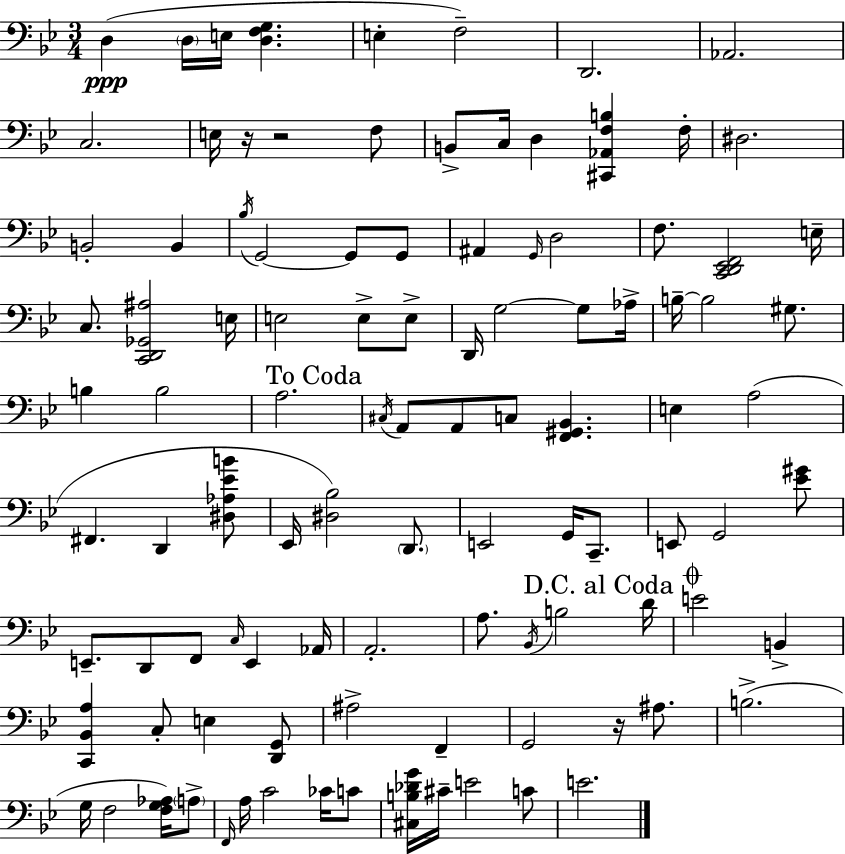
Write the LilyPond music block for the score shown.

{
  \clef bass
  \numericTimeSignature
  \time 3/4
  \key bes \major
  d4(\ppp \parenthesize d16 e16 <d f g>4. | e4-. f2--) | d,2. | aes,2. | \break c2. | e16 r16 r2 f8 | b,8-> c16 d4 <cis, aes, f b>4 f16-. | dis2. | \break b,2-. b,4 | \acciaccatura { bes16 } g,2~ g,8 g,8 | ais,4 \grace { g,16 } d2 | f8. <c, d, ees, f,>2 e16-- | \break c8. <c, d, ges, ais>2 e16 | e2 e8-> e8-> | d,16 g2~ g8 aes16-> | b16--~ b2 gis8. | \break b4 b2 | a2. | \once \override Score.RehearsalMark.break-visibility = #begin-of-line-invisible \once \override Score.RehearsalMark.self-alignment-X = #RIGHT \mark "To Coda" \acciaccatura { cis16 } a,8 a,8 c8 <f, gis, bes,>4. | e4 a2( | \break fis,4. d,4 <dis aes ees' b'>8 | ees,16 <dis bes>2) \parenthesize d,8. | e,2 g,16 c,8.-- | e,8 g,2 <ees' gis'>8 | \break e,8.-- d,8 f,8 \grace { c16 } e,4 aes,16 | a,2.-. | a8. \acciaccatura { bes,16 } b2 d'16 | \once \override Score.RehearsalMark.break-visibility = #begin-of-line-invisible \once \override Score.RehearsalMark.self-alignment-X = #RIGHT \mark "D.C. al Coda" <>^\markup { \musicglyph "scripts.coda" } e'2 b,4-> | \break <c, bes, a>4 c8-. e4 <d, g,>8 | ais2-> f,4-- | g,2 r16 ais8. | b2.->( | \break g16 f2 <f g aes>16) \parenthesize a8-> | \grace { f,16 } a16 c'2 ces'16 c'8 | <cis b des' g'>16 cis'16-- e'2 c'8 | e'2. | \break \bar "|."
}